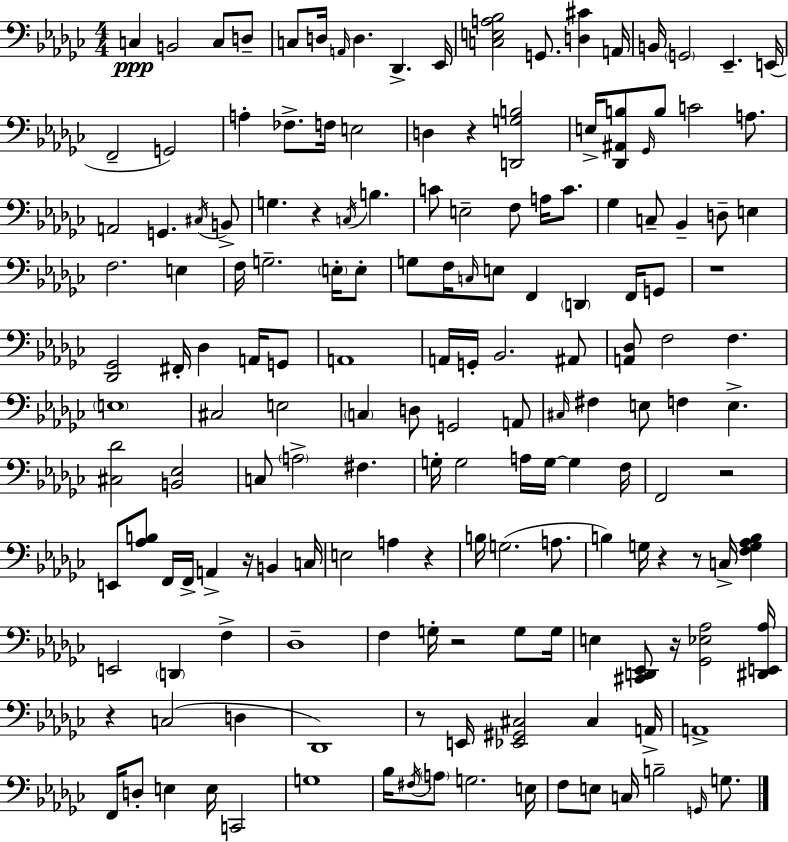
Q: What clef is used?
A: bass